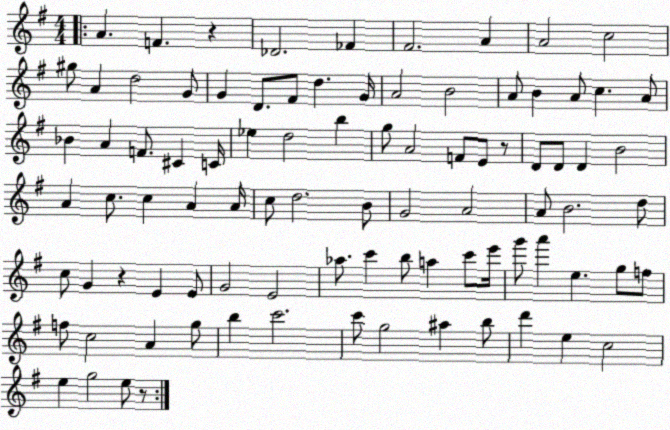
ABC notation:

X:1
T:
M:4/4
L:1/8
K:G
|: A3 =F3 z2 | _D6 _F2 | F6 A2 | A4 c4 |
^g A2 d4 =G | G2 D3/2 F d3 G/2 | A4 B4 | A B2 A c3 A |
_B2 A2 =F3/2 ^C2 =C/2 | _e2 d4 b2 | g A4 =F E z | D D D2 B4 |
A2 c3/2 c2 A2 A/2 | c d6 B | G4 A4 | A B6 d |
c G2 z2 E2 E | G4 E4 | _a3/2 c'2 b =a2 c' e'/2 | g' a'2 e3 g =f |
=f c4 A2 g | b2 c'6 | c' g4 ^a2 b | d'2 e2 c4 |
e2 g4 e z :|